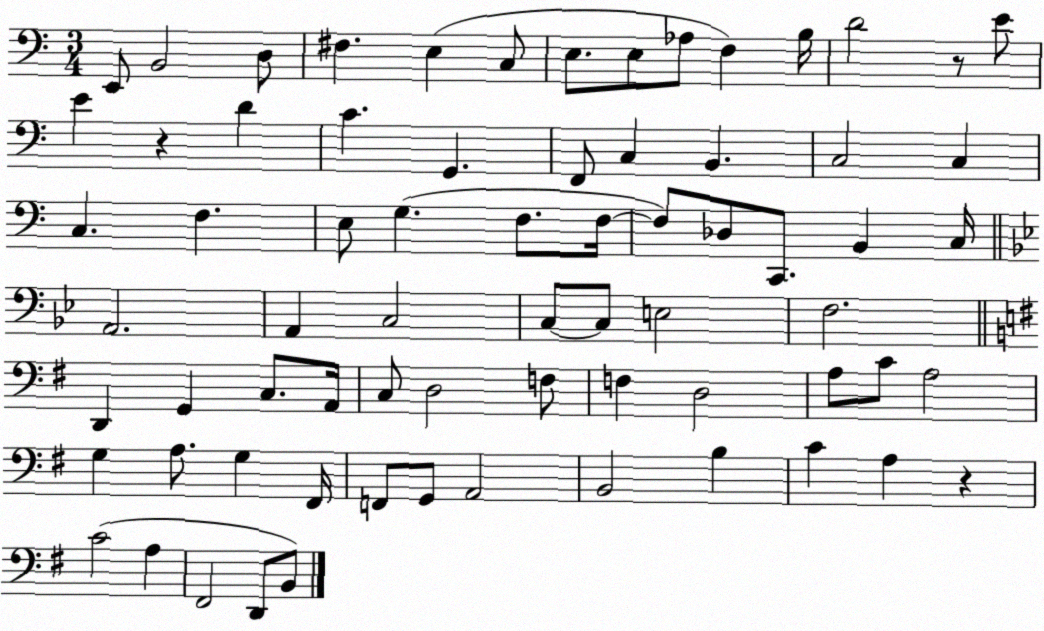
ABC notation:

X:1
T:
M:3/4
L:1/8
K:C clef=bass
E,, B,,4 D, | ^F,3 (E,2 C, | E,3/2 E, _A, F,2) B,/2 | D4 z E |
E2 z2 D2 | C3 G,,3 | F,, C,2 B,,3 | C,4 C,2 |
C,3 F,3 | E, (G,3 F,3/2 F,/2- | F,) _D, C,,3/2 B,,2 C,/2 ||
K:Bb clef=bass
A,,6 | A,,2 C,4 | C,- C, =E,4 | F,6 ||
K:Em clef=bass
D,,2 G,,2 C,3/2 A,,/2 | C, D,4 =F, | =F,2 D,4 | A, C A,4 |
G,2 A,3/2 G,2 F,,/2 | =F,, G,, A,,4 | B,,4 B,2 | C2 A,2 z2 |
(C4 A,2 | F,,4 D,, B,,) |]